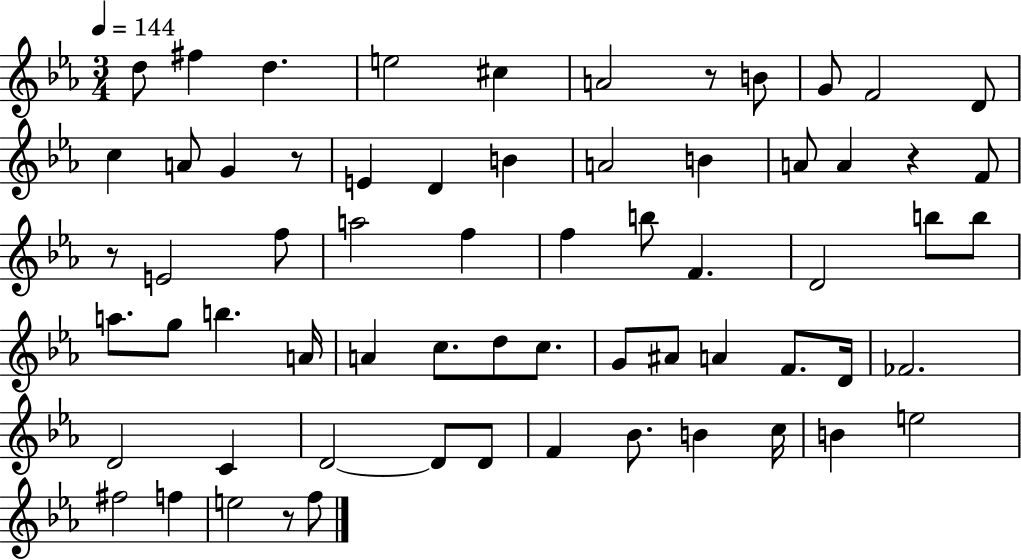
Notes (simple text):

D5/e F#5/q D5/q. E5/h C#5/q A4/h R/e B4/e G4/e F4/h D4/e C5/q A4/e G4/q R/e E4/q D4/q B4/q A4/h B4/q A4/e A4/q R/q F4/e R/e E4/h F5/e A5/h F5/q F5/q B5/e F4/q. D4/h B5/e B5/e A5/e. G5/e B5/q. A4/s A4/q C5/e. D5/e C5/e. G4/e A#4/e A4/q F4/e. D4/s Fb4/h. D4/h C4/q D4/h D4/e D4/e F4/q Bb4/e. B4/q C5/s B4/q E5/h F#5/h F5/q E5/h R/e F5/e